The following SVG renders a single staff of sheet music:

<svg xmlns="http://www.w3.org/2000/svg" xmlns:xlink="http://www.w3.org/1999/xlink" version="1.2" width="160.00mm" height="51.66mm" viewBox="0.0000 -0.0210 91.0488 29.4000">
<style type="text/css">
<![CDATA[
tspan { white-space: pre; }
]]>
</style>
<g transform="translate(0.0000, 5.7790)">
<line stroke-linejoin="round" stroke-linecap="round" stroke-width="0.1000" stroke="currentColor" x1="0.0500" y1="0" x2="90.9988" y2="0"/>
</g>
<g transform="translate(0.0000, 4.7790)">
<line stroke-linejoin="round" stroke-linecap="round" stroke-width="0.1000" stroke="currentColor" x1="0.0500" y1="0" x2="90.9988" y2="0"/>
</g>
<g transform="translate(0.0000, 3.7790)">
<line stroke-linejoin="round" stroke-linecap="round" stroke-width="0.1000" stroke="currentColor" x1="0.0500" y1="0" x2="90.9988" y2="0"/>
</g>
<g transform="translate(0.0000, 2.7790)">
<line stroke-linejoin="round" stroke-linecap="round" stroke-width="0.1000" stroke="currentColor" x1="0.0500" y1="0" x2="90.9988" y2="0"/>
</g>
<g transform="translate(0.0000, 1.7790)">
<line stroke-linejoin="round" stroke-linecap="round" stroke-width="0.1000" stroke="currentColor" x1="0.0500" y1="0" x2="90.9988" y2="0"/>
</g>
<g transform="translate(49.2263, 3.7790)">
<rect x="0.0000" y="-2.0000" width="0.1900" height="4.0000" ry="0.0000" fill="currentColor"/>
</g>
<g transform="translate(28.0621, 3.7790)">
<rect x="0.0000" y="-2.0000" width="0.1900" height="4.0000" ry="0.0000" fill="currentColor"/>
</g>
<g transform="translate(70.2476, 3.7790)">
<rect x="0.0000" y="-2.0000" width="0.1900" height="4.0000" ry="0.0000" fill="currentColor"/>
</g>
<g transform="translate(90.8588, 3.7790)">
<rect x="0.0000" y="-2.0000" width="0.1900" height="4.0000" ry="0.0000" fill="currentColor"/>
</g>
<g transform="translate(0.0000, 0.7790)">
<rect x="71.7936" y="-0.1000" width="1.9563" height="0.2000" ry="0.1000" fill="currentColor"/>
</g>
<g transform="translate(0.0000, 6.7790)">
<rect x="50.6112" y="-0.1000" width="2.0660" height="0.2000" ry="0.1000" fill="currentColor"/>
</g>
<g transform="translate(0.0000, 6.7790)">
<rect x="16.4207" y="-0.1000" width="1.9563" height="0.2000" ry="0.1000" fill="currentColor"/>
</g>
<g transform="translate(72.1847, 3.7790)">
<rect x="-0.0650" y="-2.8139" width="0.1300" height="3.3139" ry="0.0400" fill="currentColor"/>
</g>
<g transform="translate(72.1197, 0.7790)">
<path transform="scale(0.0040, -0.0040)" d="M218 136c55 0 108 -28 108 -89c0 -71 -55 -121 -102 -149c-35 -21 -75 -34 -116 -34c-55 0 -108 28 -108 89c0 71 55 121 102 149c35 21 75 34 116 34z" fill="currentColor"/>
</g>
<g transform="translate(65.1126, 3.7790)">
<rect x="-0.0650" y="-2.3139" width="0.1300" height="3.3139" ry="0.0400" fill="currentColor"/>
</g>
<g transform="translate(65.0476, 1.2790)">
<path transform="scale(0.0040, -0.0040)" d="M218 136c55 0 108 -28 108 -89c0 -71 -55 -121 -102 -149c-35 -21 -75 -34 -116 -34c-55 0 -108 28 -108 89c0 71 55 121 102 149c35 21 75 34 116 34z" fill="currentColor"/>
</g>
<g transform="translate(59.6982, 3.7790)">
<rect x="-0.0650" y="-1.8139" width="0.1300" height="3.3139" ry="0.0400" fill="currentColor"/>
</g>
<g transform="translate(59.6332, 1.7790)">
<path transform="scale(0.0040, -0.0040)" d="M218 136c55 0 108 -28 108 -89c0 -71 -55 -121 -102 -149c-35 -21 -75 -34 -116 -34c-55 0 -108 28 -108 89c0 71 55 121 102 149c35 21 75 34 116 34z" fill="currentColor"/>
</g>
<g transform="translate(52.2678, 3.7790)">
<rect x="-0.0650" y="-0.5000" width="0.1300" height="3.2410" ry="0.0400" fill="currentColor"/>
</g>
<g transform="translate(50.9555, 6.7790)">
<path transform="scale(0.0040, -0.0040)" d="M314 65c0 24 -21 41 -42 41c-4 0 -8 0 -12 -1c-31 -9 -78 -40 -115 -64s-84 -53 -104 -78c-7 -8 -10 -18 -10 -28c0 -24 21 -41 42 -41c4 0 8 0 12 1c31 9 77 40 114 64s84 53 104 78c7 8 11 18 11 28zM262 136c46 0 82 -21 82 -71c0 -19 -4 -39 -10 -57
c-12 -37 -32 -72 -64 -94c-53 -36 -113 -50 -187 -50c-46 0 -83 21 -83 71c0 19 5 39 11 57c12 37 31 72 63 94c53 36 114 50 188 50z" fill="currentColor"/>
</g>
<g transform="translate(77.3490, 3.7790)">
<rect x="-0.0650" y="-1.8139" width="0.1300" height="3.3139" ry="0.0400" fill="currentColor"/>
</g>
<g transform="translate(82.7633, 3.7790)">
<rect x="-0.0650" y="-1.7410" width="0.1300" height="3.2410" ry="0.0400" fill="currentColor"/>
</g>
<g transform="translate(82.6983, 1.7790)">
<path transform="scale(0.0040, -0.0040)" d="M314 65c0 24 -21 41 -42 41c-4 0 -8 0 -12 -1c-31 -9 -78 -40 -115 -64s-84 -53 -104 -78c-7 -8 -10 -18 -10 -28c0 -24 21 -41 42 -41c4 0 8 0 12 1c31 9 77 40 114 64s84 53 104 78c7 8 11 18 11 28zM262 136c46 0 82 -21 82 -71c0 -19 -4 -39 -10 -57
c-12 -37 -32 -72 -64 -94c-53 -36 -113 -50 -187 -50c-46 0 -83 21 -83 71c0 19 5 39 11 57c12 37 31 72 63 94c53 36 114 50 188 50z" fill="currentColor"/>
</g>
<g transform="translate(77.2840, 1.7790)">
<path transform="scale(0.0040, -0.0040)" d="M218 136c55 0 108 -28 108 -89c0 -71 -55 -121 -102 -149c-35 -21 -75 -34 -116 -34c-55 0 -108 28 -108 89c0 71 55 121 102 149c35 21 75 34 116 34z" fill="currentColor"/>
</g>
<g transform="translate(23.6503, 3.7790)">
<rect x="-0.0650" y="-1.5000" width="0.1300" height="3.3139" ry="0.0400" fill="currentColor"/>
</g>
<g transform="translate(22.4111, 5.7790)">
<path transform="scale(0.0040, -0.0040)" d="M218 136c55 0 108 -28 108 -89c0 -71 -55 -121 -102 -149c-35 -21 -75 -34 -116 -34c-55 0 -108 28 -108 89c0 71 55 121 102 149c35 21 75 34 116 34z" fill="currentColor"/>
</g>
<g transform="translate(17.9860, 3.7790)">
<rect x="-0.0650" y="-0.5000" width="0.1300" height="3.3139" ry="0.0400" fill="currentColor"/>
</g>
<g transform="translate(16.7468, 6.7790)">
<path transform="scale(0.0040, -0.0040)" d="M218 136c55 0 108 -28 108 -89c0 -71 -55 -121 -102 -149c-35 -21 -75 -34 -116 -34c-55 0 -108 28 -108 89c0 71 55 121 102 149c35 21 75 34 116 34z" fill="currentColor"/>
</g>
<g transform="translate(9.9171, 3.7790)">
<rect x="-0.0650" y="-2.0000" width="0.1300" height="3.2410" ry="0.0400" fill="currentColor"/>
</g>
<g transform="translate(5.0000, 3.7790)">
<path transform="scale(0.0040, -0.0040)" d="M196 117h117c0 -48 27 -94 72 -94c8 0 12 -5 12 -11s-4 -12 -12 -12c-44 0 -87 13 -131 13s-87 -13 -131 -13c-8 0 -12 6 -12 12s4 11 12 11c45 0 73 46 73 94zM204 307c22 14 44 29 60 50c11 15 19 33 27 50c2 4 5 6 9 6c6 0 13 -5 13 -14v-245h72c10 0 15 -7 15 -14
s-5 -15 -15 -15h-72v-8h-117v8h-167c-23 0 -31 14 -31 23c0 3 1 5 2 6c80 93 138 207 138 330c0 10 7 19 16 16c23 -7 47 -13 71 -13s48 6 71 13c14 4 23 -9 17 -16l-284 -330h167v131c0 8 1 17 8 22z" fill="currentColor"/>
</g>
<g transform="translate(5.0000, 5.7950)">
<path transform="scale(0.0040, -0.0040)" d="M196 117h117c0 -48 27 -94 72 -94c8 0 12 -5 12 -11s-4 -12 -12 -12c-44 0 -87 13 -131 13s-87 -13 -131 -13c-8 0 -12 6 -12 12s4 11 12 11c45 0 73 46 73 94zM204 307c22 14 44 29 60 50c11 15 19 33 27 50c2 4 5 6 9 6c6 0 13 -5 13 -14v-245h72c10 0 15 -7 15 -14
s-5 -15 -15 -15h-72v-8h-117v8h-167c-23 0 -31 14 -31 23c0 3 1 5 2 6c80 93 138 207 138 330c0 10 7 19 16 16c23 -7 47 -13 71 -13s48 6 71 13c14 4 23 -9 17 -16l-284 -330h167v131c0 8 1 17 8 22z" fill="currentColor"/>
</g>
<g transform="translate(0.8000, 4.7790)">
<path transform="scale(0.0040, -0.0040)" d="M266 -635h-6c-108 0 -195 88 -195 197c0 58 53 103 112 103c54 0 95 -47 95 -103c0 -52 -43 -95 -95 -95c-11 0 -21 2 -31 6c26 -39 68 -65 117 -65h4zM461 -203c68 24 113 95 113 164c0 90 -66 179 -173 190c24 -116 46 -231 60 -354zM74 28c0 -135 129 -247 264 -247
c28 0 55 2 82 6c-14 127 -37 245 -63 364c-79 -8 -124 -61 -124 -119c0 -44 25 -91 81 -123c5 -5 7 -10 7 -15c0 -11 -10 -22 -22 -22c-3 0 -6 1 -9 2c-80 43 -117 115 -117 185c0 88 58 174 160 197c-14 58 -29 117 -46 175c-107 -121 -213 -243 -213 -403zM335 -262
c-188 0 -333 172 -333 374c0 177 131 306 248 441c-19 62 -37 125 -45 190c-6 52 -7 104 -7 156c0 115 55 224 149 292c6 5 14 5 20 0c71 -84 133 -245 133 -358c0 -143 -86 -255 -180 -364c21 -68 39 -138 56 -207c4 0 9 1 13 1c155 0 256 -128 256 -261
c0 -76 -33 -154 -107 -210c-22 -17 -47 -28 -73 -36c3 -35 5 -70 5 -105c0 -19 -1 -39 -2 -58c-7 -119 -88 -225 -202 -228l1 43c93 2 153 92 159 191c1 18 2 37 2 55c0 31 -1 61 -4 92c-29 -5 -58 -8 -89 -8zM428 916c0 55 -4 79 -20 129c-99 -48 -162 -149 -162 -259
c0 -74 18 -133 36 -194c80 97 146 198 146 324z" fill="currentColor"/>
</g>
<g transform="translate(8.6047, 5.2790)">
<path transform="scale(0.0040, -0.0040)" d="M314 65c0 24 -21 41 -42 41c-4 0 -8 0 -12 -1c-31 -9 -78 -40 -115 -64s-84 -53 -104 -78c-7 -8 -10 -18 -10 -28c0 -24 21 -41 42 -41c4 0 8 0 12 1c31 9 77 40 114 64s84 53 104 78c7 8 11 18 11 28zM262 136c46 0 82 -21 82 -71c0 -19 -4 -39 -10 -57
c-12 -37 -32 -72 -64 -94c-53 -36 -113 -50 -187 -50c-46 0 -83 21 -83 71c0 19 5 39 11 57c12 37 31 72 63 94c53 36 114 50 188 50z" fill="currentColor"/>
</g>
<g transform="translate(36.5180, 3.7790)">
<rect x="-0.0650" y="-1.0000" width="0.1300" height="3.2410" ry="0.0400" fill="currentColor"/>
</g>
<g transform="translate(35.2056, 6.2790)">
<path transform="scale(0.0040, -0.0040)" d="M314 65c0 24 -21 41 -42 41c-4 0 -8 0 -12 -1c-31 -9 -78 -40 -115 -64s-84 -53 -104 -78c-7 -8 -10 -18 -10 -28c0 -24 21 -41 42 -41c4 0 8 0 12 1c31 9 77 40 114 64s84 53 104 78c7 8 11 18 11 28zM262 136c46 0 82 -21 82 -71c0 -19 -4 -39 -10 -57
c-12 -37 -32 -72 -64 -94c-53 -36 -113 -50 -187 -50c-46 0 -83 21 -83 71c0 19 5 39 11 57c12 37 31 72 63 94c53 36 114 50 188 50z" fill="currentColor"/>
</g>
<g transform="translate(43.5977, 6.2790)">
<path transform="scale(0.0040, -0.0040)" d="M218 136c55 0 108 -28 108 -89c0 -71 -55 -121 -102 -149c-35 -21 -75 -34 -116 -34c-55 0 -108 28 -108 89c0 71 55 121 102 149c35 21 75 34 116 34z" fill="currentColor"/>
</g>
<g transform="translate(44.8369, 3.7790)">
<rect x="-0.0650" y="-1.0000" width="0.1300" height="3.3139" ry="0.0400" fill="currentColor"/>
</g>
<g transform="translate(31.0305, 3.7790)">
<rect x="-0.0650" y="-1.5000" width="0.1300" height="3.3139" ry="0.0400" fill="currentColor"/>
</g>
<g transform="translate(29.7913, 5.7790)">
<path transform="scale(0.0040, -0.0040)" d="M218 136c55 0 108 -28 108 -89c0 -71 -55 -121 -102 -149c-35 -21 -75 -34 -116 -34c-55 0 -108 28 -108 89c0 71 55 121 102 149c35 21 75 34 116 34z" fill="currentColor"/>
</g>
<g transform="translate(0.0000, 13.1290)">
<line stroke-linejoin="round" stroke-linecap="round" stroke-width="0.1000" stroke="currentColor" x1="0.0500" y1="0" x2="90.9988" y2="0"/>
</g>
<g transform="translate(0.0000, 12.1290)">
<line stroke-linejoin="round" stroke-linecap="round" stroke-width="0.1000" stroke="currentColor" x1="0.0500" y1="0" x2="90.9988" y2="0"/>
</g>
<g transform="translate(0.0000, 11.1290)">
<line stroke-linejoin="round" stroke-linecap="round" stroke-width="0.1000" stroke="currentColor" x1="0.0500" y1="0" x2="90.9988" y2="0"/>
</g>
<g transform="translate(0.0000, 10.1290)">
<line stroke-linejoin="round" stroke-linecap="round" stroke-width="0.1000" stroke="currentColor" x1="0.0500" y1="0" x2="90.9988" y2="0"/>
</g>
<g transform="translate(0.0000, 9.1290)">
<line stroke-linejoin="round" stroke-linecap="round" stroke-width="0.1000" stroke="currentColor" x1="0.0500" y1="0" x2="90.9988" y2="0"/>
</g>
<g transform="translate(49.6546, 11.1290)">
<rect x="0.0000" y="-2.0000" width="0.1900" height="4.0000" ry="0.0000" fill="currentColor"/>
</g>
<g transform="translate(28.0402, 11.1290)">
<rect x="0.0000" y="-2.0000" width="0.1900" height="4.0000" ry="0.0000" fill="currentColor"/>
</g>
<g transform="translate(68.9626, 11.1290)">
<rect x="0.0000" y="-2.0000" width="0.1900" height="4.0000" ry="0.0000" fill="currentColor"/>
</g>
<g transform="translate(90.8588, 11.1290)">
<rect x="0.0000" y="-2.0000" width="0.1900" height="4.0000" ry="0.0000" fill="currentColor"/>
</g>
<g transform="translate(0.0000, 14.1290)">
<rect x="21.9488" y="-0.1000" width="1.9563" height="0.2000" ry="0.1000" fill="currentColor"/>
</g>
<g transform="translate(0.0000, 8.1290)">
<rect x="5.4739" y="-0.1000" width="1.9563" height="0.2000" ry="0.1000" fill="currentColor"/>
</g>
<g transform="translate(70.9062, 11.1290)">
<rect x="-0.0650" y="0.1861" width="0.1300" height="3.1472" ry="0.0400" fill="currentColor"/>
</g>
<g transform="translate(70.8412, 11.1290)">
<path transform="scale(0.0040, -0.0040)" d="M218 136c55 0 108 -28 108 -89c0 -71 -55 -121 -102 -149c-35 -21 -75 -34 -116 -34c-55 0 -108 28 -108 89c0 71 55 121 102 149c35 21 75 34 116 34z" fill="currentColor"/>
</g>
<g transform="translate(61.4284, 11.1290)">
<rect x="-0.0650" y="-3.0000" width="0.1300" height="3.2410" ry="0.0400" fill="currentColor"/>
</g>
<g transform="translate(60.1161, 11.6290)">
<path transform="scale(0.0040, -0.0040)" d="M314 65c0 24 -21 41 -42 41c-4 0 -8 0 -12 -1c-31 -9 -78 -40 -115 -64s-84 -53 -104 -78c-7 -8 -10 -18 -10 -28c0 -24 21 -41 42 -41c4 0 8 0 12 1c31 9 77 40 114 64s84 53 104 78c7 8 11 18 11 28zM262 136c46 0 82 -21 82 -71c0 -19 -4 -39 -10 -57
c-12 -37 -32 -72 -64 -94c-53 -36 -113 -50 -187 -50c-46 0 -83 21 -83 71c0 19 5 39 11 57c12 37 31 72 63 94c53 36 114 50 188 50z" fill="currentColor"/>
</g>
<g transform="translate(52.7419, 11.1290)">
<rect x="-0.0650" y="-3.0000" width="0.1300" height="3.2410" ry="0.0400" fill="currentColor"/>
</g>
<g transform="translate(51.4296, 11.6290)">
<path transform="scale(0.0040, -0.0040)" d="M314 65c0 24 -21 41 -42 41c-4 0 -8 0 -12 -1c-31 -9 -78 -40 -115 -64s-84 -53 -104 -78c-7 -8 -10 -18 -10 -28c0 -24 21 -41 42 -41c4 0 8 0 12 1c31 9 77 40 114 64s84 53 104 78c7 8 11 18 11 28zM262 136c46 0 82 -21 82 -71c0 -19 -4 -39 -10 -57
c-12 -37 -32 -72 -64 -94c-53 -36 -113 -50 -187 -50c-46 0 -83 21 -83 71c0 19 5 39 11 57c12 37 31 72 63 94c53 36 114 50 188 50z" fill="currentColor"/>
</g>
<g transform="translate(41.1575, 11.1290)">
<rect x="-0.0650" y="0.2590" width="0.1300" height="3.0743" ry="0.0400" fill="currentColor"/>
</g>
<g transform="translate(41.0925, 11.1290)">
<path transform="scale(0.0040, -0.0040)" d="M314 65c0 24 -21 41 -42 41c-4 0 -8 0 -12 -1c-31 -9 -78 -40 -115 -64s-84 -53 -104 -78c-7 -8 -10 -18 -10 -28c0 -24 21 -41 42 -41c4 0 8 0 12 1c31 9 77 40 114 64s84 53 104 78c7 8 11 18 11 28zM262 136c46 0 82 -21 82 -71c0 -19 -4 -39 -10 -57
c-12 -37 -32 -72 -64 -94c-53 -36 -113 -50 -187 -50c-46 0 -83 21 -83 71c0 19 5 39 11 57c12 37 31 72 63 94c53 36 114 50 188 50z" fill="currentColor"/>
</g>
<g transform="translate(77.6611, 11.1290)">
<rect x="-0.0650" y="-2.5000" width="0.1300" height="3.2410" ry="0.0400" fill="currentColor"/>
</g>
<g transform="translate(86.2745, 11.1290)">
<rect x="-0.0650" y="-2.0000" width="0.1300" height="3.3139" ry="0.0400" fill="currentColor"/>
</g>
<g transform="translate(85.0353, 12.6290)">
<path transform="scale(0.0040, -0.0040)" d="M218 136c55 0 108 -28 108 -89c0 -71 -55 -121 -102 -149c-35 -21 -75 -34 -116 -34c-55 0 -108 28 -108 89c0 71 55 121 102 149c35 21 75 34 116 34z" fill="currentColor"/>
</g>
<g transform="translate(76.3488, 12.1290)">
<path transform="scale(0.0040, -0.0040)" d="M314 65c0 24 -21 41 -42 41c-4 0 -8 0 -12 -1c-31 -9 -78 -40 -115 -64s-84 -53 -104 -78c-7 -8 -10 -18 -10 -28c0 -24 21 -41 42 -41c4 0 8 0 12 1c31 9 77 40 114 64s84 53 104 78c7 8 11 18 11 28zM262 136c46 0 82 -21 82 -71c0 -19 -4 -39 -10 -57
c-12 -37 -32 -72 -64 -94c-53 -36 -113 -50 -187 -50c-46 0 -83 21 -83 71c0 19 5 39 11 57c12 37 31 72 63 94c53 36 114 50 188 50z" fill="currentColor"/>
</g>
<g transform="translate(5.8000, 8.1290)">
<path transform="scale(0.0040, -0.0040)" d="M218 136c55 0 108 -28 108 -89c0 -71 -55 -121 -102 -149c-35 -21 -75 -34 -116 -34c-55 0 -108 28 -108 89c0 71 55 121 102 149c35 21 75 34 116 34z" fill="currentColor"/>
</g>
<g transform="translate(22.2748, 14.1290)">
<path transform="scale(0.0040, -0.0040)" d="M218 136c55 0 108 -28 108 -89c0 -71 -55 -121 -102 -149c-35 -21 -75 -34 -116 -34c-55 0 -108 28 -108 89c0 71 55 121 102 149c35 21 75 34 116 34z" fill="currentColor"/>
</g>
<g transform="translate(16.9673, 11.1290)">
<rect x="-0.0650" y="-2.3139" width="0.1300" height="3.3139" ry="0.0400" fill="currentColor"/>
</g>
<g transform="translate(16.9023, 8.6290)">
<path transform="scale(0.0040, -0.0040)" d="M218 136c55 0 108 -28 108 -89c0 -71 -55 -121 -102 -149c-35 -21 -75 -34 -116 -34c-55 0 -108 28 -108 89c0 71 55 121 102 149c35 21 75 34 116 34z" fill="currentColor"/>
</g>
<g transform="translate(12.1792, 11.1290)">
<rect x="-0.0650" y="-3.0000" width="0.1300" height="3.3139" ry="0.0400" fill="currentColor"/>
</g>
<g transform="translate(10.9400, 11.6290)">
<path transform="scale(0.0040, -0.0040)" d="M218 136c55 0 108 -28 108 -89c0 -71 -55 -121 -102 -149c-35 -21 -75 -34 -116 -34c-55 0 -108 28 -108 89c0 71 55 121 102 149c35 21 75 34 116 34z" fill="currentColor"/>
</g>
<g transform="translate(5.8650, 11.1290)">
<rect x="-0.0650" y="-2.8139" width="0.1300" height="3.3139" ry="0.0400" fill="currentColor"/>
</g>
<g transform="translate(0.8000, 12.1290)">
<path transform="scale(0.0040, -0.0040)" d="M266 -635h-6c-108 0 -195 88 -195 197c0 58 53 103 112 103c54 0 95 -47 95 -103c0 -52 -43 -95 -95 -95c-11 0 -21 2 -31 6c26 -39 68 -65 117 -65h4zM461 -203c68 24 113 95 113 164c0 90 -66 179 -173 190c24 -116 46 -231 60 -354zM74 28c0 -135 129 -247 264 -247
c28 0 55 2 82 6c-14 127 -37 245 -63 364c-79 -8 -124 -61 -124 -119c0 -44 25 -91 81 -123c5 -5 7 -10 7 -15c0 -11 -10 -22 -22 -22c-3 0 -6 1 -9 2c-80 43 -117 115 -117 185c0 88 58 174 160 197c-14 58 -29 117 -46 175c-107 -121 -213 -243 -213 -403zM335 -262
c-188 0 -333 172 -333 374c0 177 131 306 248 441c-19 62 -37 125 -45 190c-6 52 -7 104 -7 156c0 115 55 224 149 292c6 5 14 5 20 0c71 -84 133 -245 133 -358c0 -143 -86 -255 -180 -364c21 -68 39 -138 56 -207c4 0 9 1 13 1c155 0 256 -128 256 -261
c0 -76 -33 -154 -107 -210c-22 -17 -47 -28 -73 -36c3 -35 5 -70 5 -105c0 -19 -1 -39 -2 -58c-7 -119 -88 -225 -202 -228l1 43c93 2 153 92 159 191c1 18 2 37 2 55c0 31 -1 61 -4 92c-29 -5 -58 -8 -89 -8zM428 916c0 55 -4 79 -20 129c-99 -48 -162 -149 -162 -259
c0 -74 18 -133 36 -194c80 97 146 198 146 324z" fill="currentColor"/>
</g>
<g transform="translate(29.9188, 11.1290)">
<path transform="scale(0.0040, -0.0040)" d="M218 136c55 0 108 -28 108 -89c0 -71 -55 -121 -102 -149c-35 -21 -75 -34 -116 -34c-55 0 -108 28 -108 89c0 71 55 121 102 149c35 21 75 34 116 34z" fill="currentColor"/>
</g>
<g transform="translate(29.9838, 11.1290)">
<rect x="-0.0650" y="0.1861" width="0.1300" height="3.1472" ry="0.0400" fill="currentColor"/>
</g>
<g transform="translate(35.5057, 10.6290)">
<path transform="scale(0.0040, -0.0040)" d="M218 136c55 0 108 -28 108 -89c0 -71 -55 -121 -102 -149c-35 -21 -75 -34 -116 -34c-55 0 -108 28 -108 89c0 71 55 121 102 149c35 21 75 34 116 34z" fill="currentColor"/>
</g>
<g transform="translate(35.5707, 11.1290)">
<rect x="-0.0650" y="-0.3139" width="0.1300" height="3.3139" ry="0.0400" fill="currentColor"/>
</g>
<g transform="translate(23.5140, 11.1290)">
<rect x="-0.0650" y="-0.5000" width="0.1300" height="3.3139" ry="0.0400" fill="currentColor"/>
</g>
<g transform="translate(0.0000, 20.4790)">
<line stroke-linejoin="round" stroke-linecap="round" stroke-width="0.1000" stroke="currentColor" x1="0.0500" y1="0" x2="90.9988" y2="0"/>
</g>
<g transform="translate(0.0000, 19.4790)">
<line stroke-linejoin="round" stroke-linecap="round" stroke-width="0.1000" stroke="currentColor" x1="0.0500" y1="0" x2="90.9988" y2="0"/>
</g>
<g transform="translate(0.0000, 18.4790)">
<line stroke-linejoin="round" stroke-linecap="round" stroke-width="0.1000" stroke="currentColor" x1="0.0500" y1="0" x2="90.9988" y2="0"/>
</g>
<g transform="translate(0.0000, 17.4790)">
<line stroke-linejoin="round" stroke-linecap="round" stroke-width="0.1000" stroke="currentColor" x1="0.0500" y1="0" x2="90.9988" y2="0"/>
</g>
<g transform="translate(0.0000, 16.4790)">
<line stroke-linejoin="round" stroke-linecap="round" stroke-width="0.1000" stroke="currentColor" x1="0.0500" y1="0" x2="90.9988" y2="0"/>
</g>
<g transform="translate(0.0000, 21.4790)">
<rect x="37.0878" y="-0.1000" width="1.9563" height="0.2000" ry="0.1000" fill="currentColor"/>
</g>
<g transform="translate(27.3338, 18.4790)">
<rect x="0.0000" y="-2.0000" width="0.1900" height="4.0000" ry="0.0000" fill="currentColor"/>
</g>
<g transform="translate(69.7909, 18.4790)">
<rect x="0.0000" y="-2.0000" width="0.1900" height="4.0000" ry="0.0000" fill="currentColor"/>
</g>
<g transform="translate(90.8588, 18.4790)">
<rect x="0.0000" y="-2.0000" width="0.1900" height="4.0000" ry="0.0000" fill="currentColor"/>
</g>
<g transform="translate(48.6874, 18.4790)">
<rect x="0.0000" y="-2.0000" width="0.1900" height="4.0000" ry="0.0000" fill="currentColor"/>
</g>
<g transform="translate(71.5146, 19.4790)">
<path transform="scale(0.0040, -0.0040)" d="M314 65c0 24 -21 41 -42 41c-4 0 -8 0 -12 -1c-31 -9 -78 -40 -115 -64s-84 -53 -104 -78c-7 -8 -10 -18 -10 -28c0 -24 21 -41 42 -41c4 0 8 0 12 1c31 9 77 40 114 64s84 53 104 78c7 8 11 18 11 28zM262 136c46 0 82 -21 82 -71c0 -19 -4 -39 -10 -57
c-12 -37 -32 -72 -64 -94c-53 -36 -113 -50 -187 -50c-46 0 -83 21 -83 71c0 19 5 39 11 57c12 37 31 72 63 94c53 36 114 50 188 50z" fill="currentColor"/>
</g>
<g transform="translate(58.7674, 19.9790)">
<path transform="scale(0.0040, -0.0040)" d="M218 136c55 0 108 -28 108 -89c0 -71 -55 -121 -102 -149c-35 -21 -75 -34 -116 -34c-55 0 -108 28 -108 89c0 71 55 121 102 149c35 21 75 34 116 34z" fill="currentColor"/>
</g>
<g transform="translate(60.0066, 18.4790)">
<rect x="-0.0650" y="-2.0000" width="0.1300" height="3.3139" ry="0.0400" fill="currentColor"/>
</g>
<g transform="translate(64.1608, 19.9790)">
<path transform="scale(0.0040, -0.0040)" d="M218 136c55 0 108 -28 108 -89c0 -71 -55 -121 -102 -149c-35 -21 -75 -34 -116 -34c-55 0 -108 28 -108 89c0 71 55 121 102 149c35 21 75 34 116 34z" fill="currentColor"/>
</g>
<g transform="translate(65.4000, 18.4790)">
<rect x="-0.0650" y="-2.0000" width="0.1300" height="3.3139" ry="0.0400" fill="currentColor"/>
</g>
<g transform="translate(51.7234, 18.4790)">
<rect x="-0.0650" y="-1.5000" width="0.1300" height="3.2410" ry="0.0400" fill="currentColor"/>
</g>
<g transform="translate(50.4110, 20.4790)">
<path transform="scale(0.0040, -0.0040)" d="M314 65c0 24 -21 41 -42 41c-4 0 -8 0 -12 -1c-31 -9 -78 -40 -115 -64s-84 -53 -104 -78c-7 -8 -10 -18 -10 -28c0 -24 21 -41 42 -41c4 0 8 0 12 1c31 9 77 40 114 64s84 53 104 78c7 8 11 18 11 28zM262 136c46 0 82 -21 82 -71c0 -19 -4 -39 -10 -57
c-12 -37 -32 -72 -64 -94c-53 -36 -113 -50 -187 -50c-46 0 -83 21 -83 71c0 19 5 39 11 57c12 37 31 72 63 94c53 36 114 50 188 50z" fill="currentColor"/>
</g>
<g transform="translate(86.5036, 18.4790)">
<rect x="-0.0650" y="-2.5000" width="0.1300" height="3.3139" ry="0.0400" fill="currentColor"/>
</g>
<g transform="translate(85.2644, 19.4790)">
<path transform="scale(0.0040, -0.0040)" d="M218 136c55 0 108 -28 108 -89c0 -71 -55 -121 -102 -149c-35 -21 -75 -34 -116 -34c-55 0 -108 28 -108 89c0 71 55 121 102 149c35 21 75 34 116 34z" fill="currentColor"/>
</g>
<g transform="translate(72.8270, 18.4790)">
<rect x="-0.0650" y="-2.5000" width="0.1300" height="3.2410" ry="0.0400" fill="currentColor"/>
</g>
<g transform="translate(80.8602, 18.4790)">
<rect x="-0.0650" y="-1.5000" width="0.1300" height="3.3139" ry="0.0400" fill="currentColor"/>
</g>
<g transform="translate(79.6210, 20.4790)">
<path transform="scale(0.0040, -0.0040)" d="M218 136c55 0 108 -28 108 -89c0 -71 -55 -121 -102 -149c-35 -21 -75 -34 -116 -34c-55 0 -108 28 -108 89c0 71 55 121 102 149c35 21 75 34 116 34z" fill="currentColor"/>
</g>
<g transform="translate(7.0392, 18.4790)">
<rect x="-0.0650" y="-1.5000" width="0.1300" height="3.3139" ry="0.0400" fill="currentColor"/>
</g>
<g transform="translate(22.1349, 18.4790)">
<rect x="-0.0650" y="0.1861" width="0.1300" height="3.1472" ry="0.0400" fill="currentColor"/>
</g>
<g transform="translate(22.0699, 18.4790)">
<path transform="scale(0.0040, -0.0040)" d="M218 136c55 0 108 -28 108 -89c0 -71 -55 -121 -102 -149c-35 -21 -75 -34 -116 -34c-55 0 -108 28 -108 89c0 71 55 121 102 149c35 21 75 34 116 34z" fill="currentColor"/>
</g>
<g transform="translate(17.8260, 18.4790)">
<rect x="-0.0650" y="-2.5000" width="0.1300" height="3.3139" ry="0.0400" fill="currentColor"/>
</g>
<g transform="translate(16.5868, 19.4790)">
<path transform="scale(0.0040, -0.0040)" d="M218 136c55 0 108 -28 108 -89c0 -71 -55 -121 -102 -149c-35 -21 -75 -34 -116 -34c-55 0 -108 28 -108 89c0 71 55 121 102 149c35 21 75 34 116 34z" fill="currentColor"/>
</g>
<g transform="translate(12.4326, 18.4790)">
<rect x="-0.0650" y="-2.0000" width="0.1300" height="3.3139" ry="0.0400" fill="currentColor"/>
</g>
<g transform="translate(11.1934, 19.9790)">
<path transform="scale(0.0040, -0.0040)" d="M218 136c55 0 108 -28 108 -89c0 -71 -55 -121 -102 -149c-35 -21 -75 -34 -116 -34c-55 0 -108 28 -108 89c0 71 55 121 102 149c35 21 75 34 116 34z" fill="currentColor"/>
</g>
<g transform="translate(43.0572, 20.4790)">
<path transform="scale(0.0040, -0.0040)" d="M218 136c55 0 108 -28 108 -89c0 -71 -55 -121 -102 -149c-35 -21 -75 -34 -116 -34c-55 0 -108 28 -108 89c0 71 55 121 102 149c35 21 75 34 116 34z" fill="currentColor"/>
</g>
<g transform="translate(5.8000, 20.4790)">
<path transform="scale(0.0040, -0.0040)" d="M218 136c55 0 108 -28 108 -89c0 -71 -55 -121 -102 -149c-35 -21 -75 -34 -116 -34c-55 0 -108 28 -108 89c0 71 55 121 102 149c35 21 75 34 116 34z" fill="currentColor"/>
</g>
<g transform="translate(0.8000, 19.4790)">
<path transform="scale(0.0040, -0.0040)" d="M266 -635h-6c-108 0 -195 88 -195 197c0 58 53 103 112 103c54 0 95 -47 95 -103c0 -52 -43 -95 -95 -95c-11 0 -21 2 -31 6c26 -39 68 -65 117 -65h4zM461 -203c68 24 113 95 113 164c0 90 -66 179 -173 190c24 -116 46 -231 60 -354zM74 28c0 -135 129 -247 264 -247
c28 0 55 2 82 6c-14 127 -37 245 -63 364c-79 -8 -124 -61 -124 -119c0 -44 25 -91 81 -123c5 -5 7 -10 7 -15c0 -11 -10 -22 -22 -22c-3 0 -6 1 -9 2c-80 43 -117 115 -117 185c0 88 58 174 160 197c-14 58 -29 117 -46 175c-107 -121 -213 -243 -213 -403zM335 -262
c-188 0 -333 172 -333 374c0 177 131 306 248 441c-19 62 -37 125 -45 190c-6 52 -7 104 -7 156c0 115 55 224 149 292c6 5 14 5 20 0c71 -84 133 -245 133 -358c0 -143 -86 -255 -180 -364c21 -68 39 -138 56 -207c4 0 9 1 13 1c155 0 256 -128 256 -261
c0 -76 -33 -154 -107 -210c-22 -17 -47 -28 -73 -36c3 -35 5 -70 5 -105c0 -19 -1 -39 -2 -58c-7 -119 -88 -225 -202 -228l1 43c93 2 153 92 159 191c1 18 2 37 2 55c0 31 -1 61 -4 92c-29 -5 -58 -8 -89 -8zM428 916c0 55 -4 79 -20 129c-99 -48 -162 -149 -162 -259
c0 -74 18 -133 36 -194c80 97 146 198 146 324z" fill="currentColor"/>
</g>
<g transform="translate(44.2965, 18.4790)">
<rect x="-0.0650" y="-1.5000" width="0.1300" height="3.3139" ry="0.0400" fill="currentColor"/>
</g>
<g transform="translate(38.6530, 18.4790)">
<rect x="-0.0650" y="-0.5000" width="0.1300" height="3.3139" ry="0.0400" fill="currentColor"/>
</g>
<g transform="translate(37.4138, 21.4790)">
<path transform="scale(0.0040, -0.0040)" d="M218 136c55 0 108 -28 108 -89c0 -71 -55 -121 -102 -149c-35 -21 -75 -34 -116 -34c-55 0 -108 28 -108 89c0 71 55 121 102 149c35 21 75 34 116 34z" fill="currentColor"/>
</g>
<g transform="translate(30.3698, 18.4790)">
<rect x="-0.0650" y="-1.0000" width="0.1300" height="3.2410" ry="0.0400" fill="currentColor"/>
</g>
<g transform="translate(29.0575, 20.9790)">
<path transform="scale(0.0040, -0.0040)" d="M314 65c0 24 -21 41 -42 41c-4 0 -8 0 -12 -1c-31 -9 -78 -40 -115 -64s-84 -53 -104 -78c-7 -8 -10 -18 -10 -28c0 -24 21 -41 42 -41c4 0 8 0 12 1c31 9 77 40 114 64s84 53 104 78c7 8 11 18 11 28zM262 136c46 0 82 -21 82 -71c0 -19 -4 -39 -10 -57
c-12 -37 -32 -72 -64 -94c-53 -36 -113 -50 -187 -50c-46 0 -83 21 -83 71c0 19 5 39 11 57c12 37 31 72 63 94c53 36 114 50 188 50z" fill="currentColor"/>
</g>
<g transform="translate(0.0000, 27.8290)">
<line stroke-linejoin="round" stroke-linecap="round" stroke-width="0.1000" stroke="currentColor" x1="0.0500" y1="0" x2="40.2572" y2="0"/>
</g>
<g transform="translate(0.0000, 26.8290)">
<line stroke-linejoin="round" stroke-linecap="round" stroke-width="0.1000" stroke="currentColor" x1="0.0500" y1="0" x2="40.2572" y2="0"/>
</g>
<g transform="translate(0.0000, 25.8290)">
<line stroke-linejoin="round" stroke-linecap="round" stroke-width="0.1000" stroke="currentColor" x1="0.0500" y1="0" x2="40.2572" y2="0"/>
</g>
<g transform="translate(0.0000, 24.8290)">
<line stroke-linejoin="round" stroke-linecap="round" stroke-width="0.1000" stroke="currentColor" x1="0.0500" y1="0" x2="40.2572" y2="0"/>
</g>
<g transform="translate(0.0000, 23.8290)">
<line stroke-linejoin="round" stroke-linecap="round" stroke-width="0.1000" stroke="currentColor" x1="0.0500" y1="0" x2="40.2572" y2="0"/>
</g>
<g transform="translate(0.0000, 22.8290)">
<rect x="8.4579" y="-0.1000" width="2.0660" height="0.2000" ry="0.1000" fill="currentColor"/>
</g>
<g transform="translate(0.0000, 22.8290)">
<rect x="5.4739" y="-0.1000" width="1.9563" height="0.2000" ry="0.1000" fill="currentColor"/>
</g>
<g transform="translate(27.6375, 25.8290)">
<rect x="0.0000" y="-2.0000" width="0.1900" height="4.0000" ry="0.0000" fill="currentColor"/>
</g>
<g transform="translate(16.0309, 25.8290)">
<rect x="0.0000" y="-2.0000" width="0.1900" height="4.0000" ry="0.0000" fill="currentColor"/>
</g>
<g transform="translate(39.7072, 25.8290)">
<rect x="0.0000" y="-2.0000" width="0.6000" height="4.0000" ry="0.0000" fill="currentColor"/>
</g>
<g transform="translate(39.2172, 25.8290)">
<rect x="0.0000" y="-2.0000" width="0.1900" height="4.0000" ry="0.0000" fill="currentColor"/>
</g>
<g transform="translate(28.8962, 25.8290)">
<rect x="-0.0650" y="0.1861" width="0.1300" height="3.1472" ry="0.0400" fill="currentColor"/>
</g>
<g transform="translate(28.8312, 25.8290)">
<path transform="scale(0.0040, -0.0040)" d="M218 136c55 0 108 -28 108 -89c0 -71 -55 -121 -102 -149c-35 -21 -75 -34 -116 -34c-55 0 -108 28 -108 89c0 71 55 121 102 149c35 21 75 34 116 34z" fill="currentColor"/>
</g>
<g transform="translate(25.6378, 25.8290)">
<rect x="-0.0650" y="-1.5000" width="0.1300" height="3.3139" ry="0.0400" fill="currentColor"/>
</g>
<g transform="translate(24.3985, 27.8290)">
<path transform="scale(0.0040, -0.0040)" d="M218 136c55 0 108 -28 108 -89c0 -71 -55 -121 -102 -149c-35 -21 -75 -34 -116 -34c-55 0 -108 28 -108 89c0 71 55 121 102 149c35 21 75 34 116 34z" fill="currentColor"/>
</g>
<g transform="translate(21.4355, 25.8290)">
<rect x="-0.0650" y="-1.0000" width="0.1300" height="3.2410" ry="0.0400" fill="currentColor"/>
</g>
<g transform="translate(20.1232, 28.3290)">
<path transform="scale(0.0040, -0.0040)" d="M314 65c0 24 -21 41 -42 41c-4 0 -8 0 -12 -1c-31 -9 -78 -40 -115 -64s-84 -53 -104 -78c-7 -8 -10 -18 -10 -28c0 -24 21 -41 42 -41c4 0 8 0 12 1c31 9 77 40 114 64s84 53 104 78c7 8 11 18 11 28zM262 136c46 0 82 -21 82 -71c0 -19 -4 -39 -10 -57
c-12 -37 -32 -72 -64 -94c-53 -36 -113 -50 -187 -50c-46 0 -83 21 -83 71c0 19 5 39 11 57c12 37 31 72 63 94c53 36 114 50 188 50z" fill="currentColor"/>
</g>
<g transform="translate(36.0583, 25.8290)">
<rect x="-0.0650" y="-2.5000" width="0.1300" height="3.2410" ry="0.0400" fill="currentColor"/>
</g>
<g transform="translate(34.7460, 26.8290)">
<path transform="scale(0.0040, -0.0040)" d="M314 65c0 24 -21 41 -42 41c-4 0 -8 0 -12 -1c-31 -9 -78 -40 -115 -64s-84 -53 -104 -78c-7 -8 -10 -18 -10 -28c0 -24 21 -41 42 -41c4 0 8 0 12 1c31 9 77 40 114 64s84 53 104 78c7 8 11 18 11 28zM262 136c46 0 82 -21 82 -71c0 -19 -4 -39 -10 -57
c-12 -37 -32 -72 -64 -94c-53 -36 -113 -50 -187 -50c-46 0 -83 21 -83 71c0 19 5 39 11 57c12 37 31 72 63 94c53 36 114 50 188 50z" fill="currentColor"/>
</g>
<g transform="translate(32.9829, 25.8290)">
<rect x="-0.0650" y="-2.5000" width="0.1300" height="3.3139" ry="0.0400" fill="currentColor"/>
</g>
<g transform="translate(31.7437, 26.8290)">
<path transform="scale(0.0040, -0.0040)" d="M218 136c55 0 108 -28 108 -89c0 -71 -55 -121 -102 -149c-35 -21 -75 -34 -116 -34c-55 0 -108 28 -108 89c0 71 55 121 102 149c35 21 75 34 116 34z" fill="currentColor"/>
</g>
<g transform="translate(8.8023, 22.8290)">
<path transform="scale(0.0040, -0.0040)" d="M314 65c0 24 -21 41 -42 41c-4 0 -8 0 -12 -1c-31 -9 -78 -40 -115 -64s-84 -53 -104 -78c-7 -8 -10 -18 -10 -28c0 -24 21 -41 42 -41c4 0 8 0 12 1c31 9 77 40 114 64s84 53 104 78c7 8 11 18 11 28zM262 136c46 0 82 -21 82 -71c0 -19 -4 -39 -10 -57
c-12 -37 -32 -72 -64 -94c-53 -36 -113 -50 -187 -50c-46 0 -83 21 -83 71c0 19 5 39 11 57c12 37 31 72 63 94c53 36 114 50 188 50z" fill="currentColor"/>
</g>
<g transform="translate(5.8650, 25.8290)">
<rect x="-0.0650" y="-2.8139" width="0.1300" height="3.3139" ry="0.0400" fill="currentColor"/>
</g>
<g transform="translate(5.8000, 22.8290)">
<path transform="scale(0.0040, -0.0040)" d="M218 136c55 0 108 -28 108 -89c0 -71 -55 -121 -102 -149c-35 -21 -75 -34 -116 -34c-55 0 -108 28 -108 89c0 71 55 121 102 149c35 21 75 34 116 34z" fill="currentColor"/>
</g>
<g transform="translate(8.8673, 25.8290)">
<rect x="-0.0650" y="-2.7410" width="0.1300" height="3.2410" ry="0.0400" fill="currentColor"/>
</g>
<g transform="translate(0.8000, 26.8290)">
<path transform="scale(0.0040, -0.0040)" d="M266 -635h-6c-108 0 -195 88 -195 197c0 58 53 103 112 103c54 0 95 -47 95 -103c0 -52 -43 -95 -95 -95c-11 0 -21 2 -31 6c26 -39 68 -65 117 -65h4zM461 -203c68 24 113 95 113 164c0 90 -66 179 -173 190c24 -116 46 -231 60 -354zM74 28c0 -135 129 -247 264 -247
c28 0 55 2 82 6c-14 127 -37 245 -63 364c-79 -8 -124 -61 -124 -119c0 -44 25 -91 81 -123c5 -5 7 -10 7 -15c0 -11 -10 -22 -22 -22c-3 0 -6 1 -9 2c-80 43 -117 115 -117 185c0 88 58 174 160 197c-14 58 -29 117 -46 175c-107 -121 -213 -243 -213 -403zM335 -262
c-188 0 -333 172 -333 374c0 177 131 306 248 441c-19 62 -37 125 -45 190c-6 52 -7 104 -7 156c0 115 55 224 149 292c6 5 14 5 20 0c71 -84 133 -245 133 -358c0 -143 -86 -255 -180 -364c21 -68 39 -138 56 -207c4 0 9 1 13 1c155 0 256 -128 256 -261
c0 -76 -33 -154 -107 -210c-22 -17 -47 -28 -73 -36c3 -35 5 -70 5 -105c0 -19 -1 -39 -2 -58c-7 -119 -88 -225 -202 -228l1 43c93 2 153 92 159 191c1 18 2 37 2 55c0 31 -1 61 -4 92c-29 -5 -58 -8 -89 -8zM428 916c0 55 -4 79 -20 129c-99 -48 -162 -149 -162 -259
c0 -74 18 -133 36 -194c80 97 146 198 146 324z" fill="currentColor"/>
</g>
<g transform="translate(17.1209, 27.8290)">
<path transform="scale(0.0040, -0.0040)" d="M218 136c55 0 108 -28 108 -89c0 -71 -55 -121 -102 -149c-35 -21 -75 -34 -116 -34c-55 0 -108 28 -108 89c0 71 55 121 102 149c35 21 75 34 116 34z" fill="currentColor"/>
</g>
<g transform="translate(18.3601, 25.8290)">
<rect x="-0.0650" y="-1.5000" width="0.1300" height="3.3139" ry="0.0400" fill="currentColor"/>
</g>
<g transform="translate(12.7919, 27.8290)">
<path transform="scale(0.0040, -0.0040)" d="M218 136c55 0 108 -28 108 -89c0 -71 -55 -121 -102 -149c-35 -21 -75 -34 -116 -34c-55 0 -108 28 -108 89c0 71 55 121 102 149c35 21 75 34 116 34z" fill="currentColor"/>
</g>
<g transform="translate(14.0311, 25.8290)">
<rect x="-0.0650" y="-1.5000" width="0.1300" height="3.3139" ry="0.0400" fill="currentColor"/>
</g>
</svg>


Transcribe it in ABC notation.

X:1
T:
M:4/4
L:1/8
K:C
F4 C2 E2 | E2 D4 D2 | C4 f2 g2 | a2 f2 f4 |
a2 A2 g2 C2 | B2 c2 B4 | A4 A4 | B2 G4 F2 |
E2 F2 G2 B2 | D4 C2 E2 | E4 F2 F2 | G4 E2 G2 |
a2 a4 E2 | E2 D4 E2 | B2 G2 G4 |]